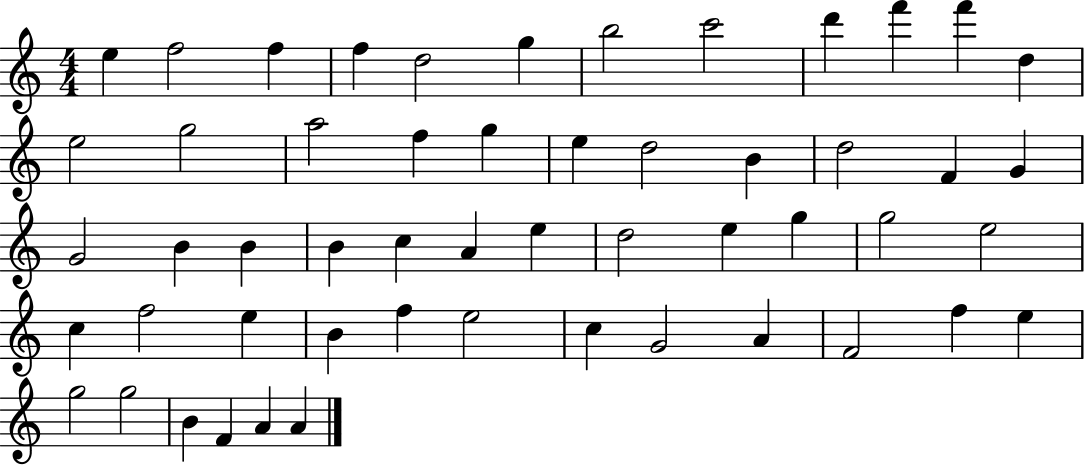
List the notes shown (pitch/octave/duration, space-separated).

E5/q F5/h F5/q F5/q D5/h G5/q B5/h C6/h D6/q F6/q F6/q D5/q E5/h G5/h A5/h F5/q G5/q E5/q D5/h B4/q D5/h F4/q G4/q G4/h B4/q B4/q B4/q C5/q A4/q E5/q D5/h E5/q G5/q G5/h E5/h C5/q F5/h E5/q B4/q F5/q E5/h C5/q G4/h A4/q F4/h F5/q E5/q G5/h G5/h B4/q F4/q A4/q A4/q